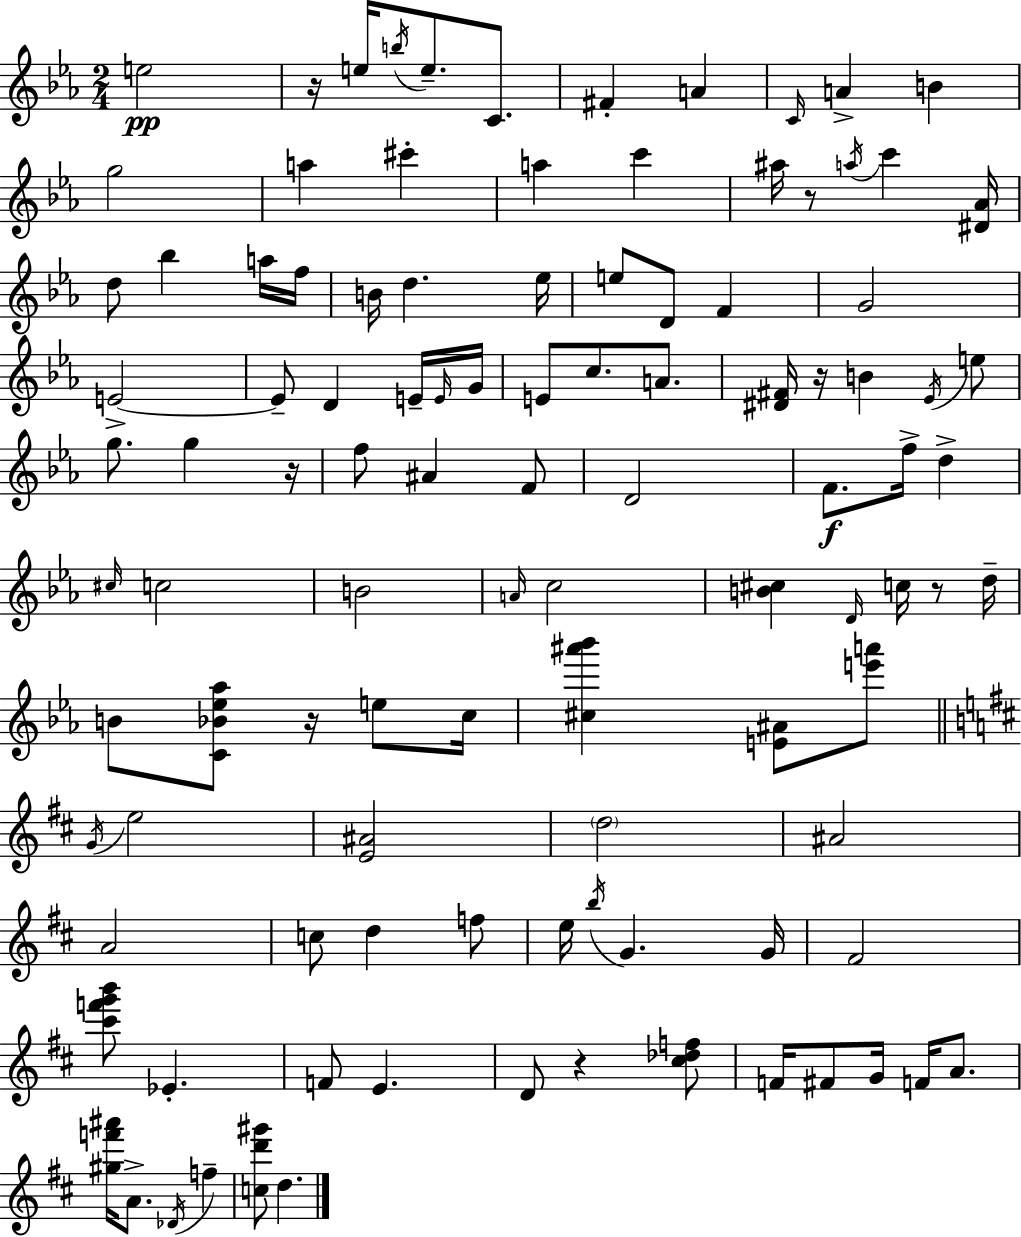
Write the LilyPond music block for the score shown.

{
  \clef treble
  \numericTimeSignature
  \time 2/4
  \key c \minor
  e''2\pp | r16 e''16 \acciaccatura { b''16 } e''8.-- c'8. | fis'4-. a'4 | \grace { c'16 } a'4-> b'4 | \break g''2 | a''4 cis'''4-. | a''4 c'''4 | ais''16 r8 \acciaccatura { a''16 } c'''4 <dis' aes'>16 | \break d''8 bes''4 a''16 f''16 | b'16 d''4. ees''16 | e''8 d'8 f'4 | g'2 | \break e'2->~ | e'8-- d'4 e'16-- \grace { e'16 } g'16 | e'8 c''8. a'8. | <dis' fis'>16 r16 b'4 \acciaccatura { ees'16 } e''8 | \break g''8. g''4 r16 | f''8 ais'4 f'8 | d'2 | f'8.\f f''16-> d''4-> | \break \grace { cis''16 } c''2 | b'2 | \grace { a'16 } c''2 | <b' cis''>4 \grace { d'16 } c''16 r8 d''16-- | \break b'8 <c' bes' ees'' aes''>8 r16 e''8 c''16 | <cis'' ais''' bes'''>4 <e' ais'>8 <e''' a'''>8 | \bar "||" \break \key d \major \acciaccatura { g'16 } e''2 | <e' ais'>2 | \parenthesize d''2 | ais'2 | \break a'2 | c''8 d''4 f''8 | e''16 \acciaccatura { b''16 } g'4. g'16 | fis'2 | \break <cis''' f''' g''' b'''>8 ees'4.-. | f'8 e'4. | d'8 r4 <cis'' des'' f''>8 | f'16 fis'8 g'16 f'16 a'8. | \break <gis'' f''' ais'''>16 a'8.-> \acciaccatura { des'16 } f''4-- | <c'' d''' gis'''>8 d''4. | \bar "|."
}